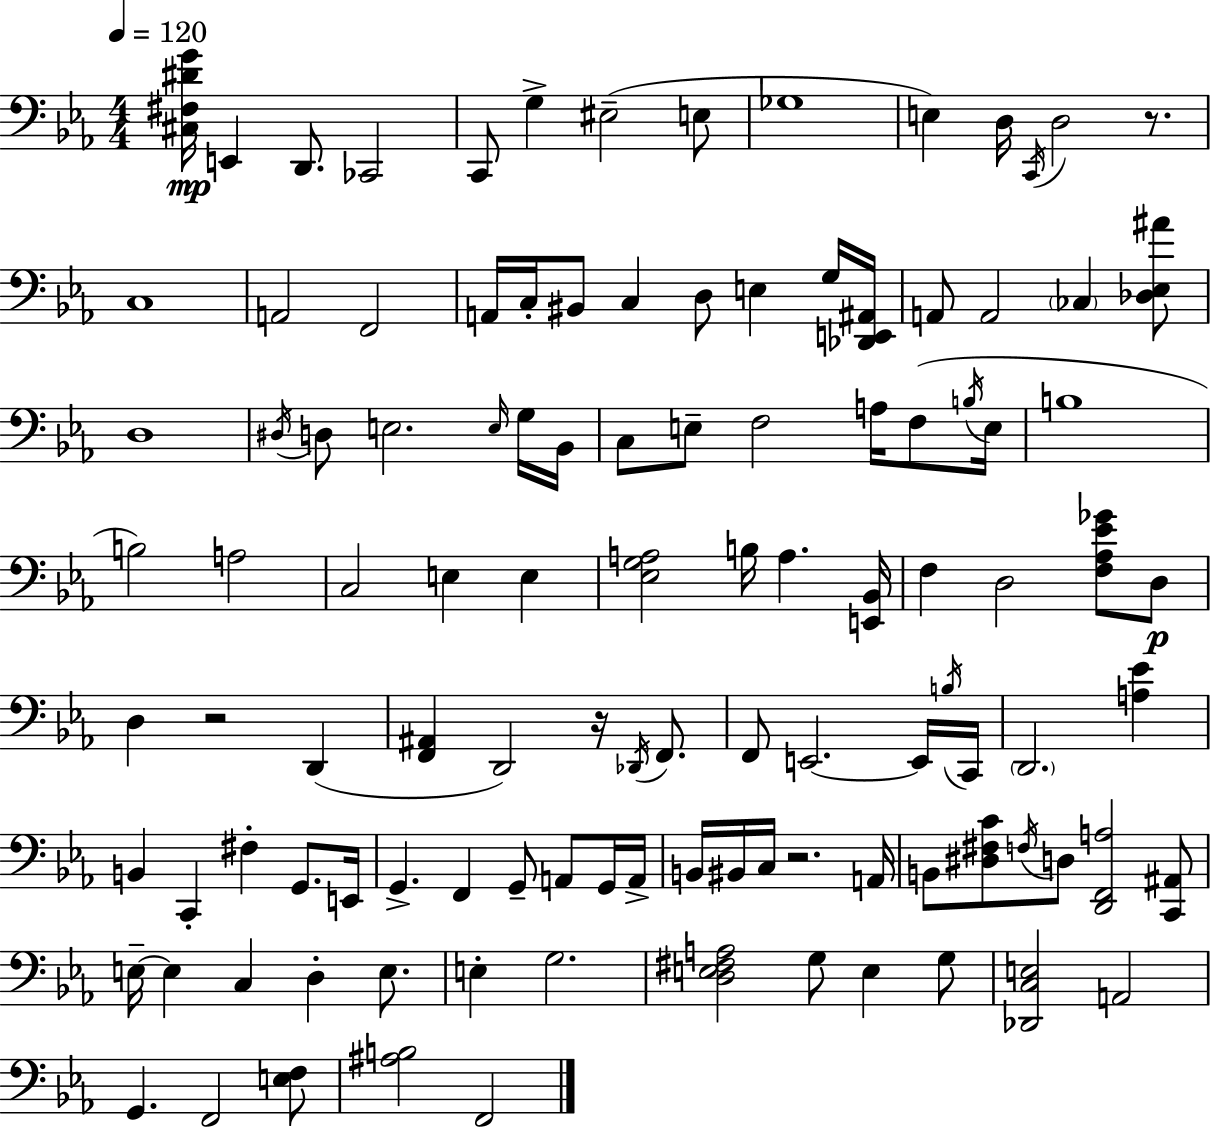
X:1
T:
M:4/4
L:1/8
Q:1/4=120
K:Eb clef=bass
!mp![^C,^F,^DG]/2 =E,,2 =D,,3/2 _C,,4 | C,, !accent!G,2 (!tenuto!^E,4 =E, | _G,8 | =E,2) D,/2 {/C,,/2} D,4 z3/2 |
C,8 | =A,,4 F,,4 | =A,,/2 .C,/2 ^B,, C,2 D, =E,2 G,/2 [_D,,=E,,^A,,]/2 | =A,, =A,,4 _C,2 [_D,E,^A] |
D,8 | {/^D,/2} =D, =E,6 {=E,/2} G,/2 B,,/2 | C, !tenuto!=E, F,4 =A,/2 (F, {/=B,/2} =E,/2 | =B,8 |
=B,4) =A,4 | C,4 =E,2 =E,2 | [E,G,=A,]4 =B,/2 =A,3 [=E,,_B,,]/2 | F,2 D,4 [F,A,E_G] !p!D, |
D,2 z4 (D,,2 | [F,,^A,,]2 D,,4) z/2 {/_D,,/2} F,,3/2 | F,, =E,,6- =E,,/2 {/=B,/2} C,,/2 | D,,6 [=A,E]2 |
=B,,2 .C,,2 .^F,2 G,,3/2 =E,,/2 | !accent!G,,3 F,,2 !tenuto!G,, =A,, G,,/2 !accent!=A,,/2 | =B,,/2 ^B,,/2 C,/2 z6 =A,,/2 | =B,, [^D,^F,C] {/=F,/2} =D, [=D,,=F,,=A,]4 [C,,^A,,] |
!tenuto!=E,/2- =E,2 C,2 .D,2 =E,3/2 | .=E,2 G,6 | [D,=E,^F,=A,]4 G, =E,2 G, | [_D,,C,=E,]4 =A,,4 |
G,,3 F,,4 [=E,F,] | [^A,=B,]4 F,,4 |]